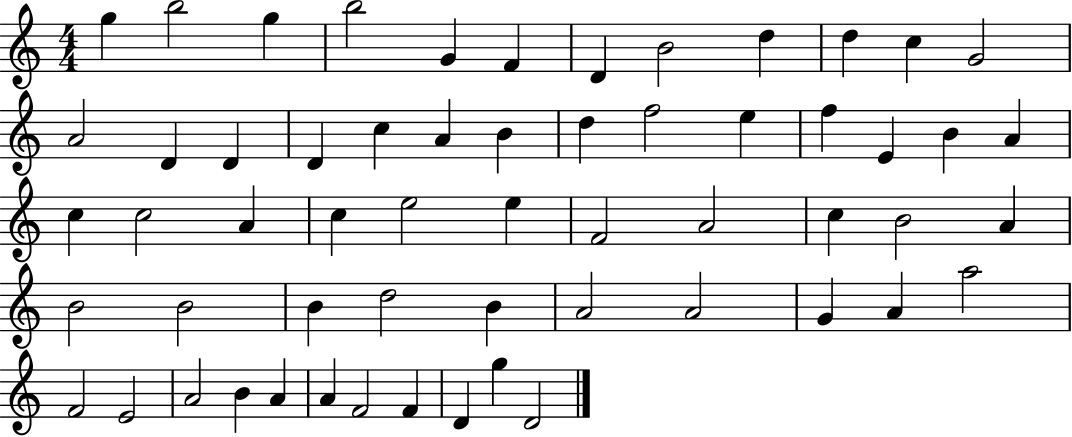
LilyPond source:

{
  \clef treble
  \numericTimeSignature
  \time 4/4
  \key c \major
  g''4 b''2 g''4 | b''2 g'4 f'4 | d'4 b'2 d''4 | d''4 c''4 g'2 | \break a'2 d'4 d'4 | d'4 c''4 a'4 b'4 | d''4 f''2 e''4 | f''4 e'4 b'4 a'4 | \break c''4 c''2 a'4 | c''4 e''2 e''4 | f'2 a'2 | c''4 b'2 a'4 | \break b'2 b'2 | b'4 d''2 b'4 | a'2 a'2 | g'4 a'4 a''2 | \break f'2 e'2 | a'2 b'4 a'4 | a'4 f'2 f'4 | d'4 g''4 d'2 | \break \bar "|."
}